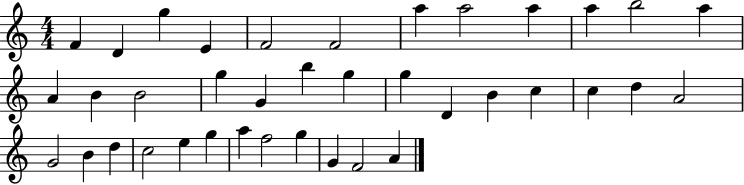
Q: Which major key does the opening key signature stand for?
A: C major